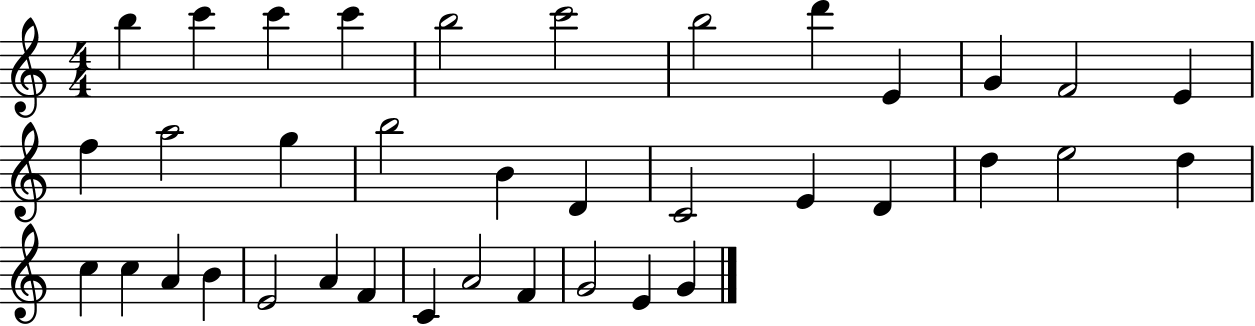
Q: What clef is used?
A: treble